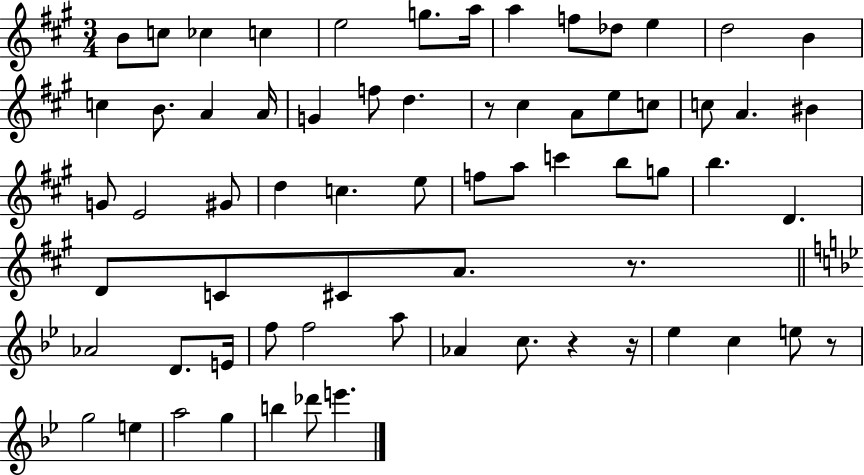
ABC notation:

X:1
T:
M:3/4
L:1/8
K:A
B =c _c2 =c2 | e4 =g3/2 a/2 | a2 =f _d e2 | d4 B2 |
=c2 B3/2 A2 A/2 | =G2 =f d3 | z c2 A e =c | =c A3 ^B2 |
=G E4 ^G | d2 =c3 e | =f a =c'2 b =g | b3 D3 |
D =C ^C A3/2 z3/2 ||
K:Gm
_A4 D3/2 =E/2 | f f4 a | _A2 c3/2 z2 z/2 | e2 c2 =e z |
g4 =e2 | a4 g2 | =b2 _d' =e'3 |]